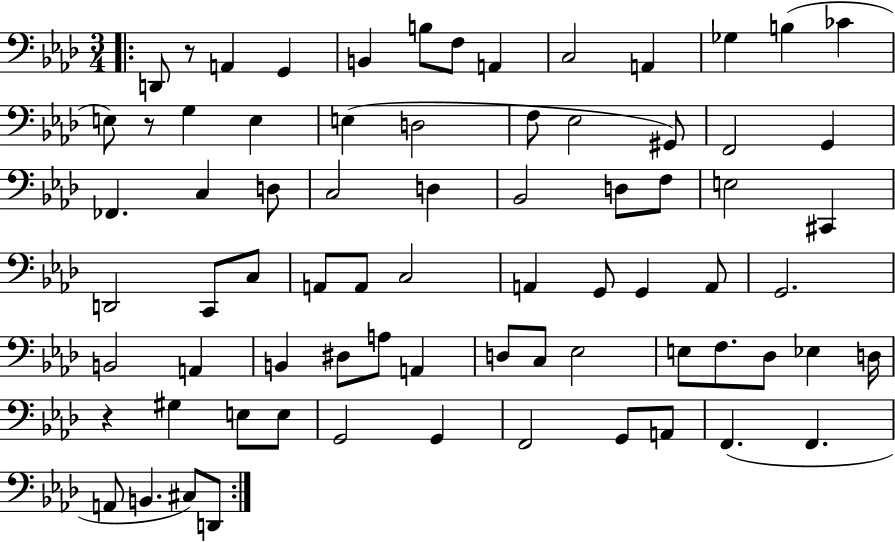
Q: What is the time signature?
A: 3/4